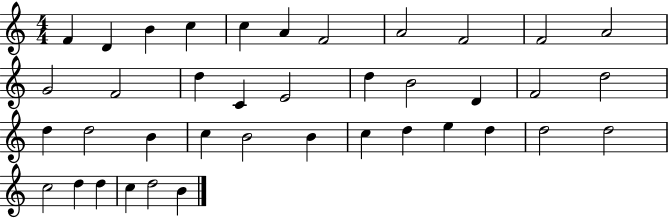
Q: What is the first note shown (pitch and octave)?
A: F4